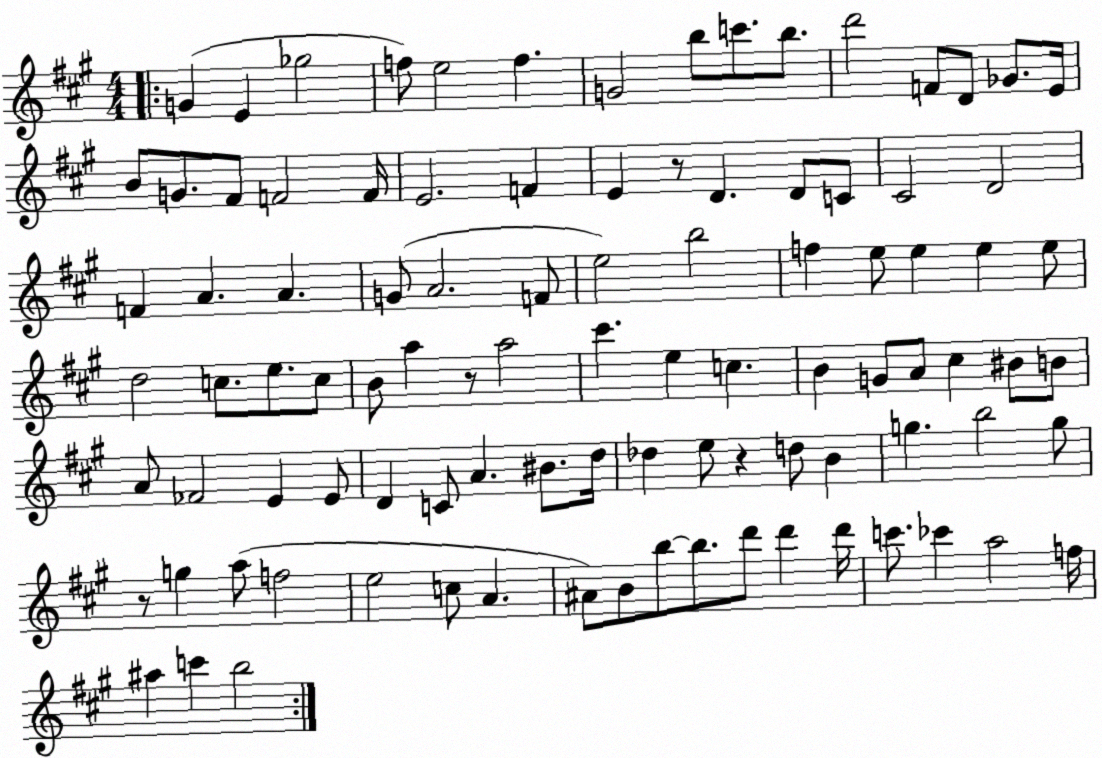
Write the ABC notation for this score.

X:1
T:
M:4/4
L:1/8
K:A
|: (=G2 E2 _g4 | =f) e4 =f3 | =G4 b =c'3/2 b3/2 | d'4 =F D _G3/2 E/2 |
B =G3/2 F =F4 =F/2 | E6 =F2 | E2 z D3 D =C | C4 D4 |
=F2 A3 A3 | (=G A6 =F | e4) b4 | =f2 e e2 e2 e |
d4 =c3/2 e3/2 =c | B a2 z a4 | c'3 e2 =c3 | B2 =G A c2 ^B =B |
A _F4 E2 E | D2 =C A3 ^B3/2 d/2 | _d2 e z2 =d B2 | =g3 b4 =g |
z =g2 (a =f4 | e4 =c A3 | ^A) B b- b3/2 d' d'2 d'/2 | =c'3/2 _c'2 a4 =f/2 |
^a2 =c'2 b4 :|